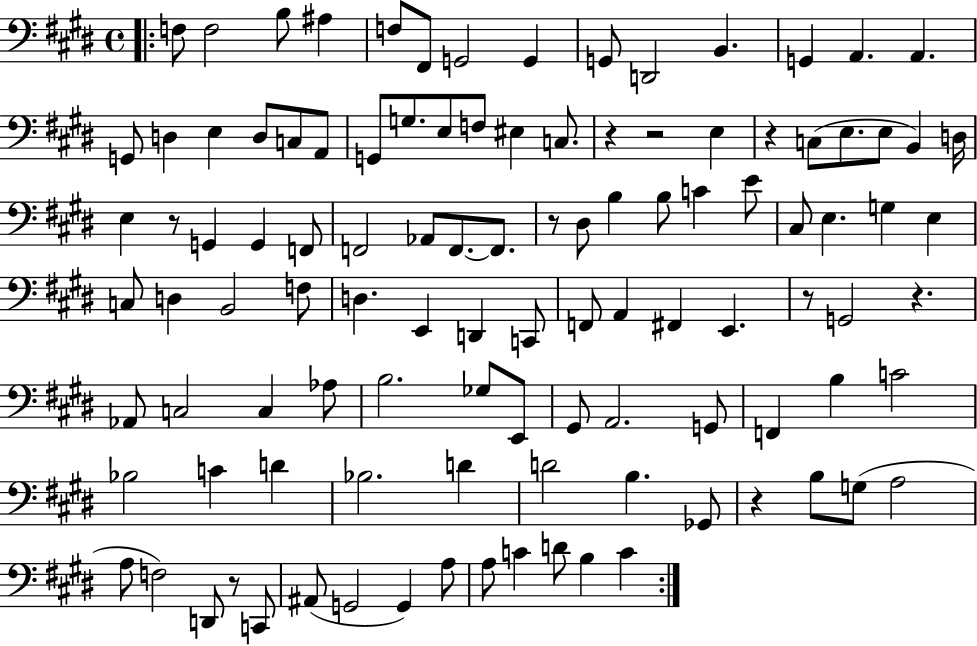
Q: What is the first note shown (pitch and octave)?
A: F3